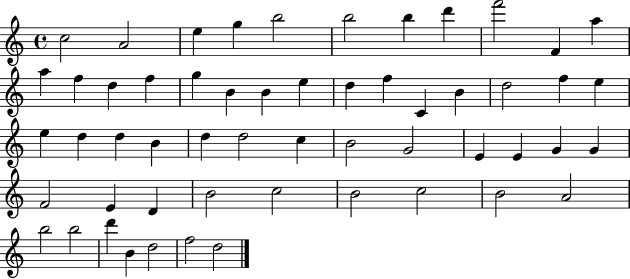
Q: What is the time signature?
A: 4/4